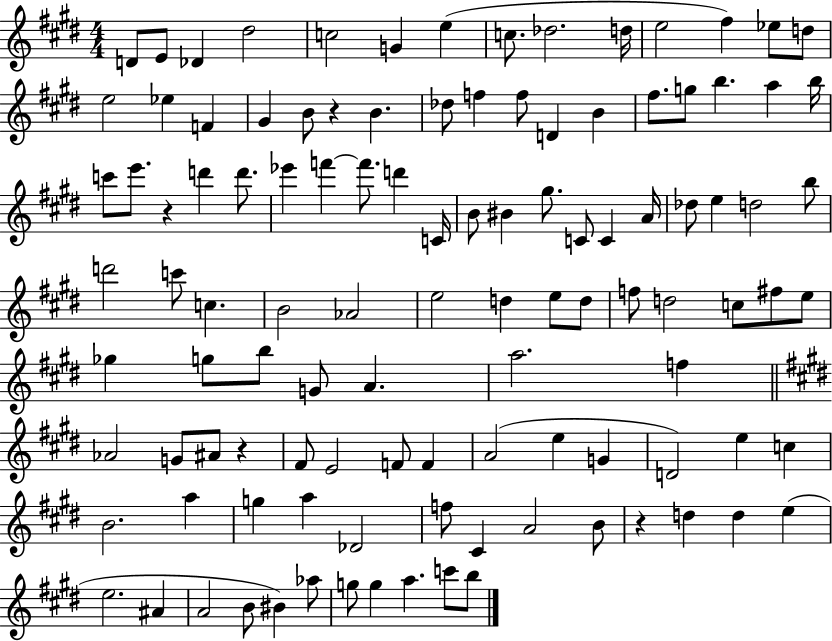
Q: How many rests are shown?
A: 4